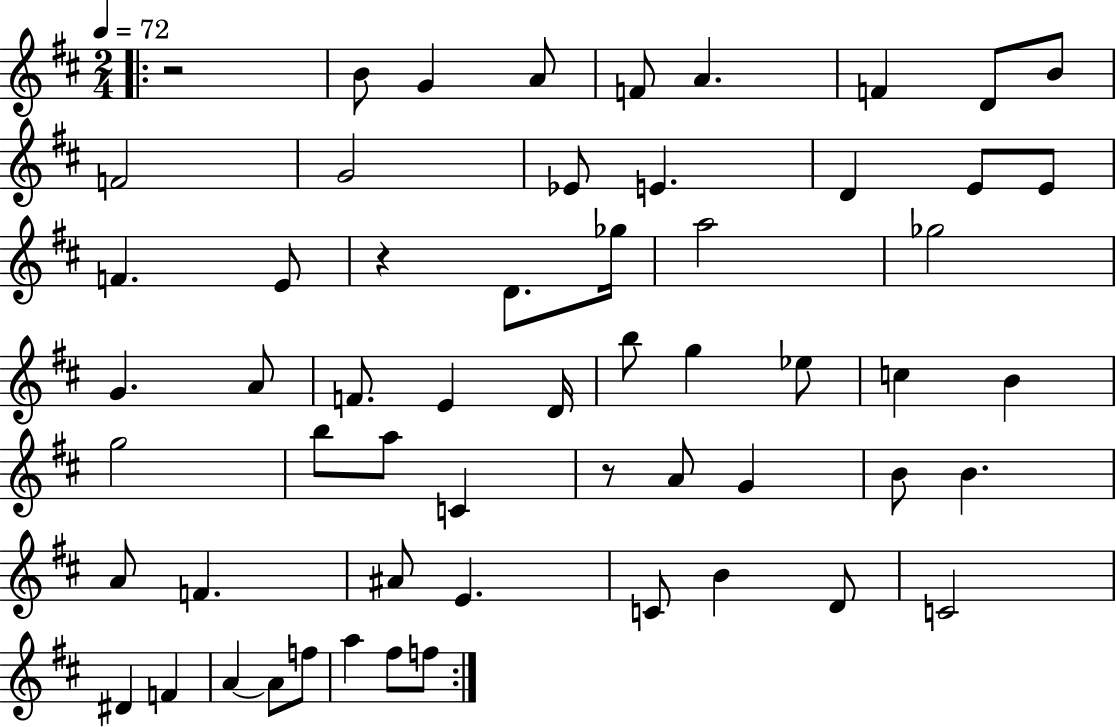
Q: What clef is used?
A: treble